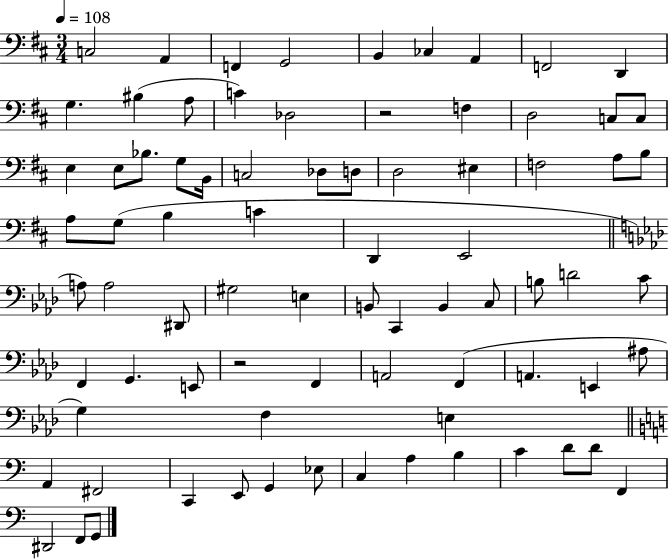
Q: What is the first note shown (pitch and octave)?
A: C3